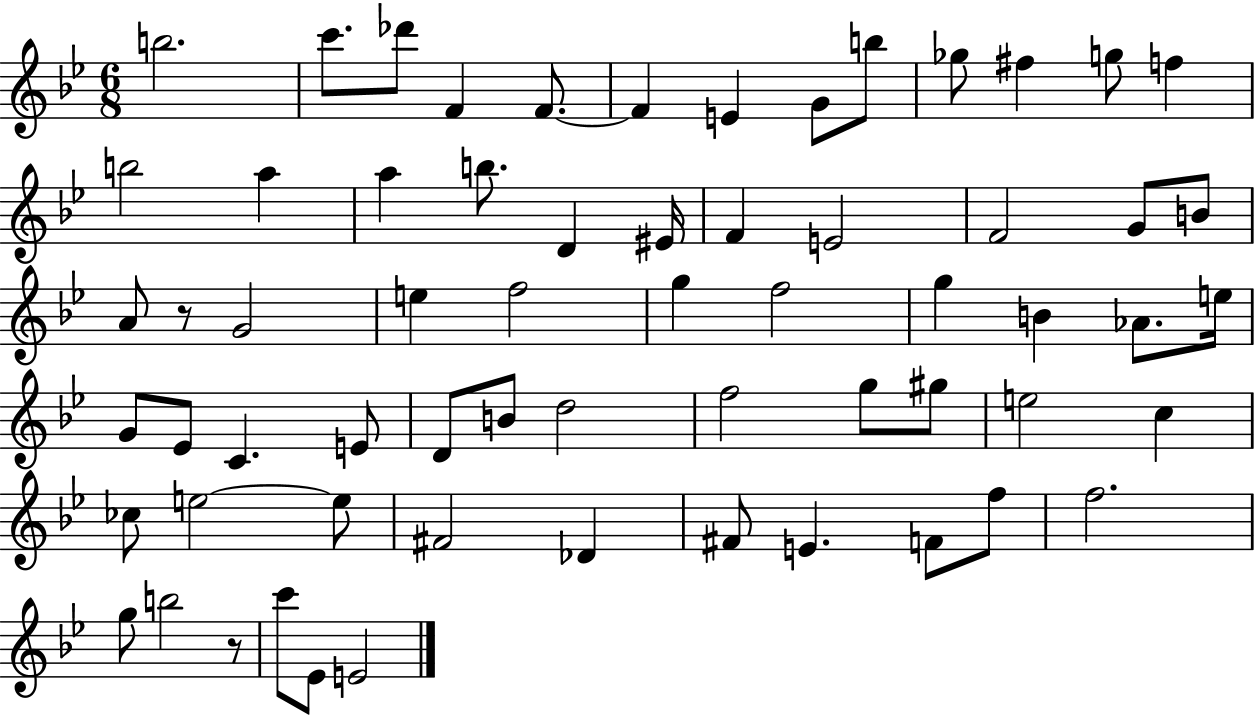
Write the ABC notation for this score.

X:1
T:
M:6/8
L:1/8
K:Bb
=b6 | c'3/2 _d' F2 F3/2- | F2 =E2 G =b | _g ^f2 =g =f2 |
=b4 a2 | a2 =b3/2 D2 ^E/2 | F2 =E4 | F4 G =B |
A z G4 | =e2 f4 | g2 f4 | g2 =B2 _A3/2 =e/2 |
G E C3 =E | D =B d4 | f4 g ^g | =e4 c2 |
_c =e4- =e | ^F4 _D2 | ^F =E3 =F =f | f6 |
g =b4 z | c' E =E4 |]